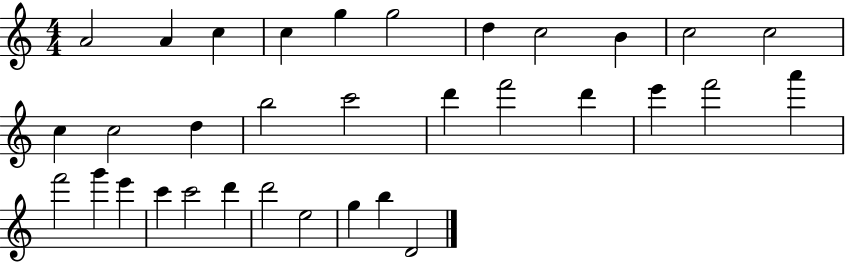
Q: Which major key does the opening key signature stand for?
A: C major